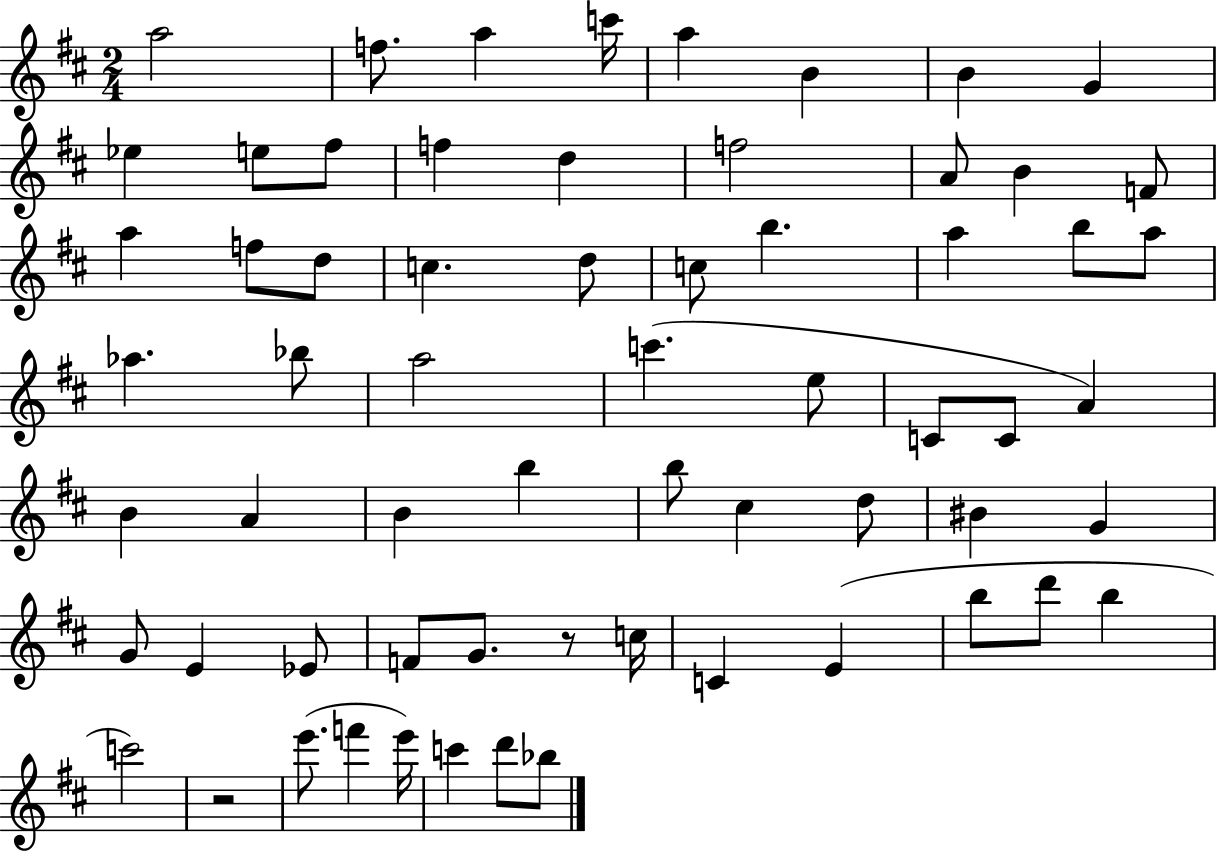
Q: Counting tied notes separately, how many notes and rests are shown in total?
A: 64